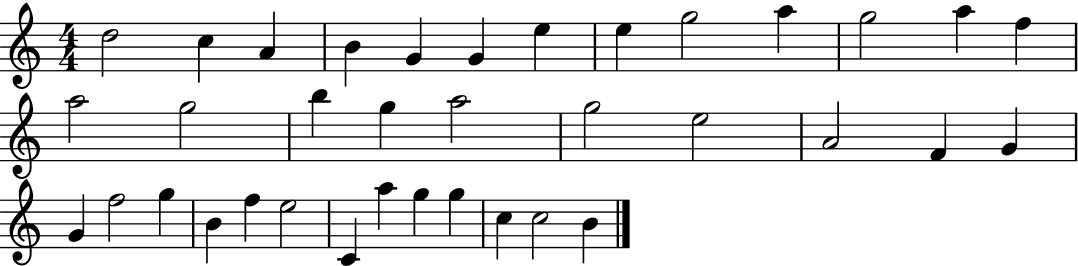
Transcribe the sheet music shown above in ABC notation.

X:1
T:
M:4/4
L:1/8
K:C
d4 c2 A2 | B2 G2 G2 e2 | e2 g4 a2 | g4 a2 f2 |
a4 g4 | b2 g2 a4 | g4 e4 | A4 F2 G2 |
G2 f4 g2 | B2 f2 e4 | C2 a2 g2 g2 | c2 c4 B2 |]